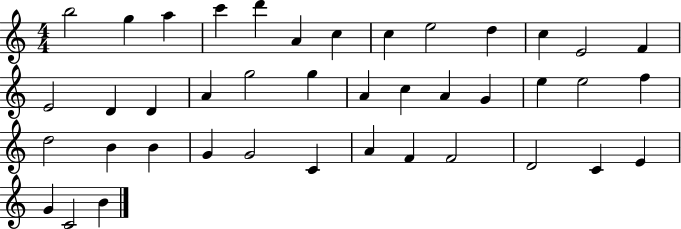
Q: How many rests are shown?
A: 0